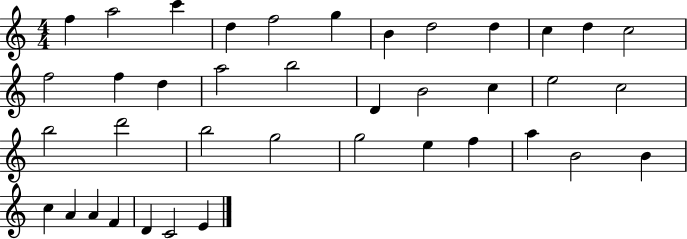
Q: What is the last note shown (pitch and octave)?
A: E4